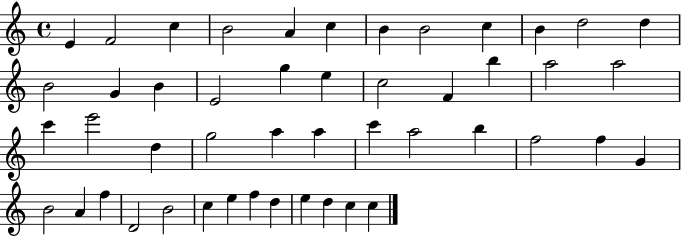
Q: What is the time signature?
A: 4/4